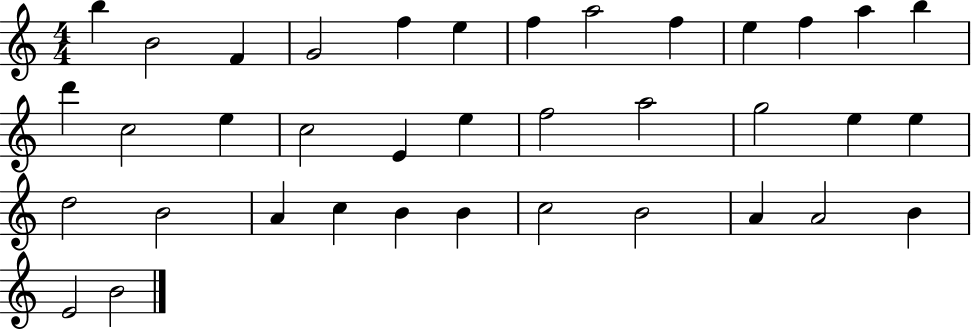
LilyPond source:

{
  \clef treble
  \numericTimeSignature
  \time 4/4
  \key c \major
  b''4 b'2 f'4 | g'2 f''4 e''4 | f''4 a''2 f''4 | e''4 f''4 a''4 b''4 | \break d'''4 c''2 e''4 | c''2 e'4 e''4 | f''2 a''2 | g''2 e''4 e''4 | \break d''2 b'2 | a'4 c''4 b'4 b'4 | c''2 b'2 | a'4 a'2 b'4 | \break e'2 b'2 | \bar "|."
}